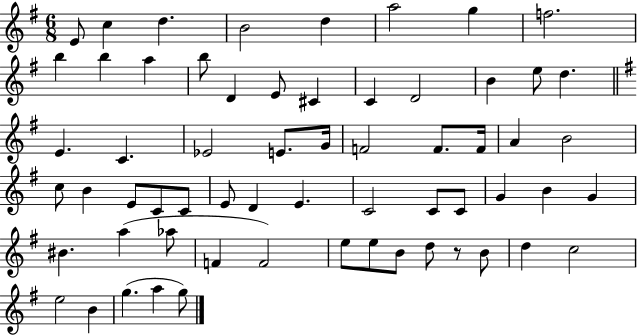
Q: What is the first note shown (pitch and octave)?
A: E4